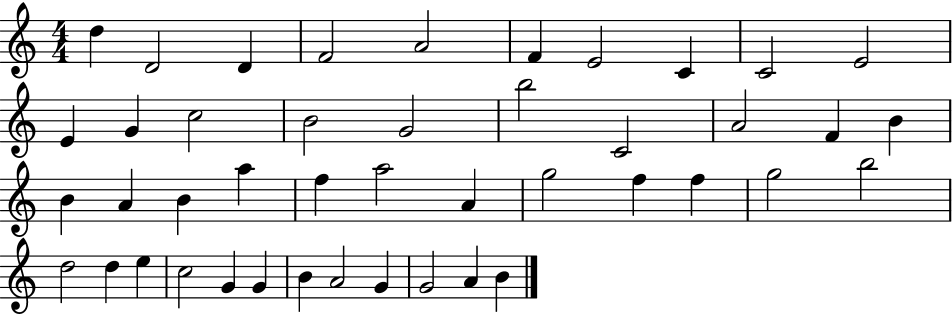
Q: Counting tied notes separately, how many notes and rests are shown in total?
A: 44